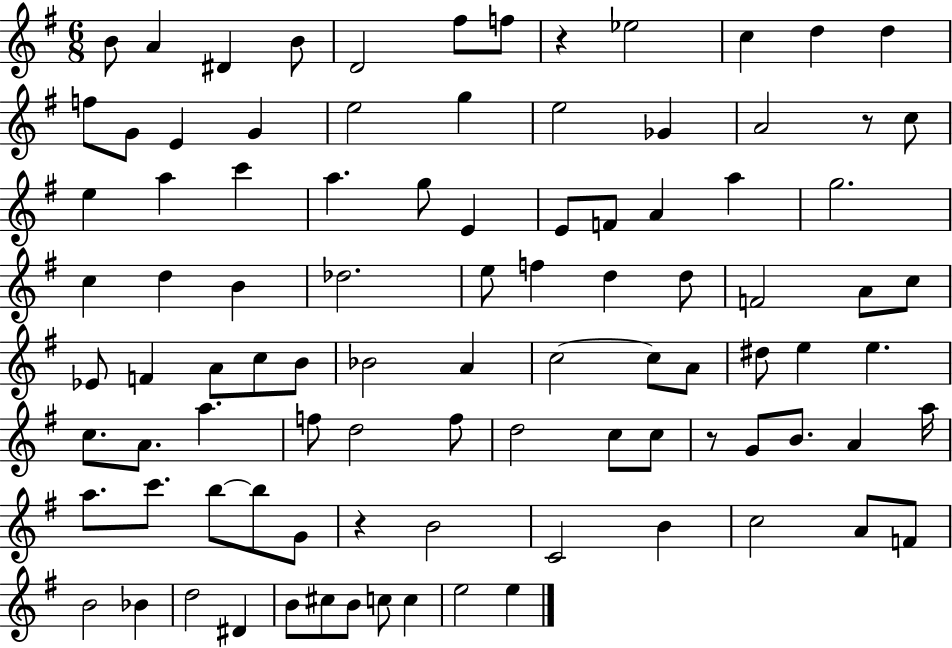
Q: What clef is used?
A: treble